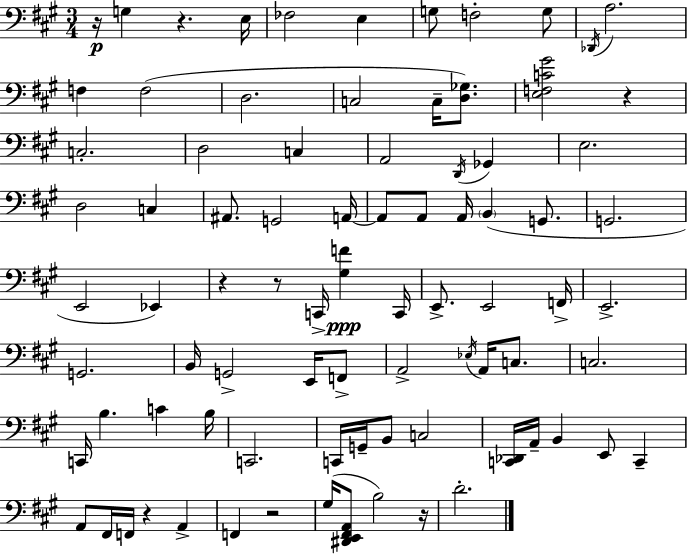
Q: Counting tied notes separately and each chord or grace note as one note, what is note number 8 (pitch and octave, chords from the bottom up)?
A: Db2